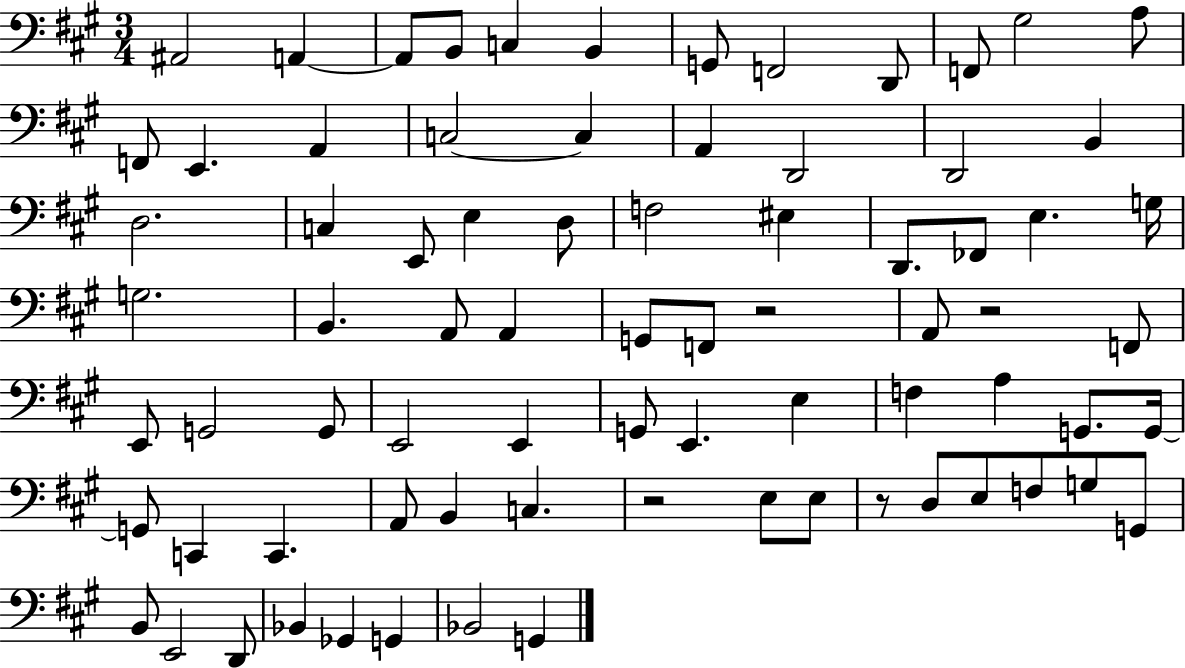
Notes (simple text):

A#2/h A2/q A2/e B2/e C3/q B2/q G2/e F2/h D2/e F2/e G#3/h A3/e F2/e E2/q. A2/q C3/h C3/q A2/q D2/h D2/h B2/q D3/h. C3/q E2/e E3/q D3/e F3/h E#3/q D2/e. Fb2/e E3/q. G3/s G3/h. B2/q. A2/e A2/q G2/e F2/e R/h A2/e R/h F2/e E2/e G2/h G2/e E2/h E2/q G2/e E2/q. E3/q F3/q A3/q G2/e. G2/s G2/e C2/q C2/q. A2/e B2/q C3/q. R/h E3/e E3/e R/e D3/e E3/e F3/e G3/e G2/e B2/e E2/h D2/e Bb2/q Gb2/q G2/q Bb2/h G2/q